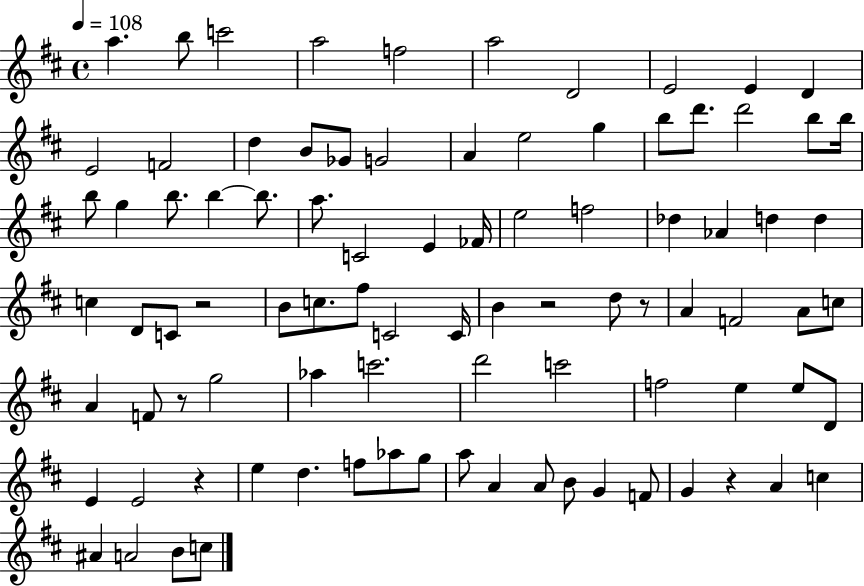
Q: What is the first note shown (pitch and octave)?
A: A5